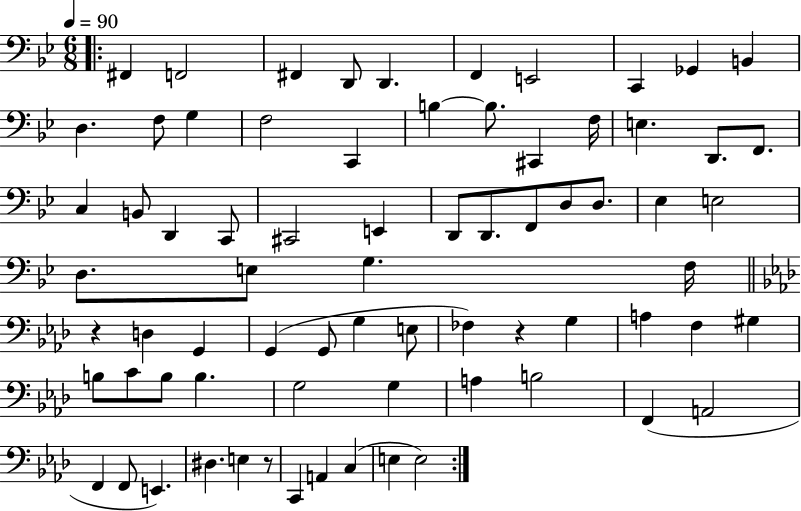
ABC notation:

X:1
T:
M:6/8
L:1/8
Q:1/4=90
K:Bb clef=bass
|: ^F,,2 =F,,4 | ^F,,2 D,, D,,3 | F,,2 =E,,4 | C,,2 _G,,2 =B,,2 |
D,3 F, G,2 | F,4 C,,2 | =B,2- =B,3/2 ^C,,2 F,/2 | =E,3 D,,3/2 F,,3/2 |
C,2 =B,, D,,2 C,, | ^C,,4 =E,,2 | D,, D,,3/2 F,, D, D,3/2 | E,2 =E,4 |
D,3/2 =E, G,3 F,/2 ||
K:Ab clef=bass
z2 =D,2 G,,2 | (G,,2 G,, G,2 =E, | _F,2) z2 G,2 | =A,2 F,2 ^G,2 |
=B, C =B, =B,3 | G,4 G,2 | =A,2 =B,4 | (F,,2 =A,,4 |
F,,2 F,, =E,,3) | ^D,3 =E,2 z | C,,2 =A,,2 (C,2 | =E,2 =E,4) :|